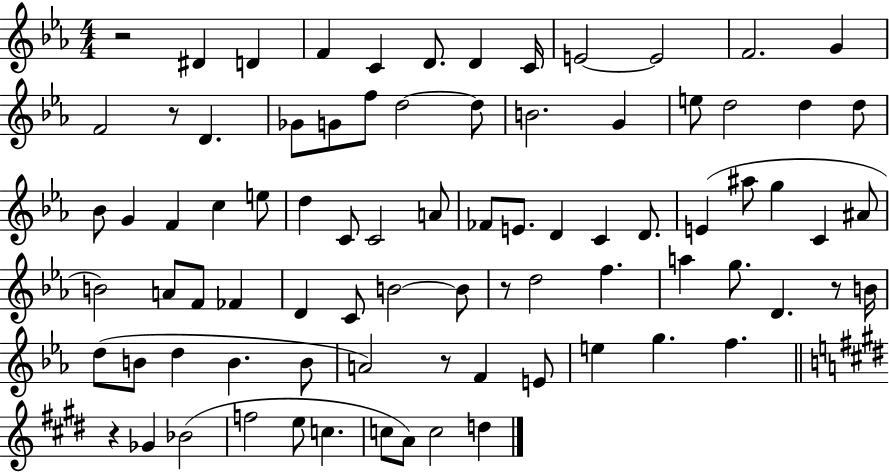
{
  \clef treble
  \numericTimeSignature
  \time 4/4
  \key ees \major
  r2 dis'4 d'4 | f'4 c'4 d'8. d'4 c'16 | e'2~ e'2 | f'2. g'4 | \break f'2 r8 d'4. | ges'8 g'8 f''8 d''2~ d''8 | b'2. g'4 | e''8 d''2 d''4 d''8 | \break bes'8 g'4 f'4 c''4 e''8 | d''4 c'8 c'2 a'8 | fes'8 e'8. d'4 c'4 d'8. | e'4( ais''8 g''4 c'4 ais'8 | \break b'2) a'8 f'8 fes'4 | d'4 c'8 b'2~ b'8 | r8 d''2 f''4. | a''4 g''8. d'4. r8 b'16 | \break d''8( b'8 d''4 b'4. b'8 | a'2) r8 f'4 e'8 | e''4 g''4. f''4. | \bar "||" \break \key e \major r4 ges'4 bes'2( | f''2 e''8 c''4. | c''8 a'8) c''2 d''4 | \bar "|."
}